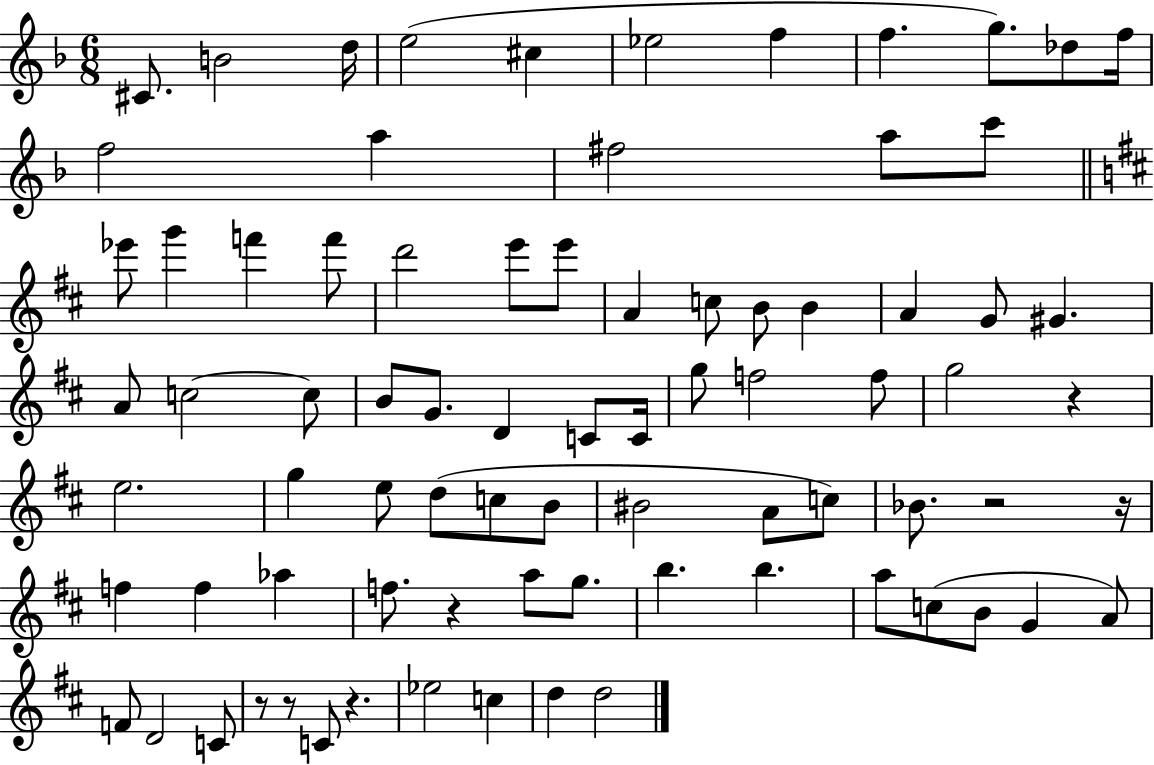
{
  \clef treble
  \numericTimeSignature
  \time 6/8
  \key f \major
  cis'8. b'2 d''16 | e''2( cis''4 | ees''2 f''4 | f''4. g''8.) des''8 f''16 | \break f''2 a''4 | fis''2 a''8 c'''8 | \bar "||" \break \key d \major ees'''8 g'''4 f'''4 f'''8 | d'''2 e'''8 e'''8 | a'4 c''8 b'8 b'4 | a'4 g'8 gis'4. | \break a'8 c''2~ c''8 | b'8 g'8. d'4 c'8 c'16 | g''8 f''2 f''8 | g''2 r4 | \break e''2. | g''4 e''8 d''8( c''8 b'8 | bis'2 a'8 c''8) | bes'8. r2 r16 | \break f''4 f''4 aes''4 | f''8. r4 a''8 g''8. | b''4. b''4. | a''8 c''8( b'8 g'4 a'8) | \break f'8 d'2 c'8 | r8 r8 c'8 r4. | ees''2 c''4 | d''4 d''2 | \break \bar "|."
}